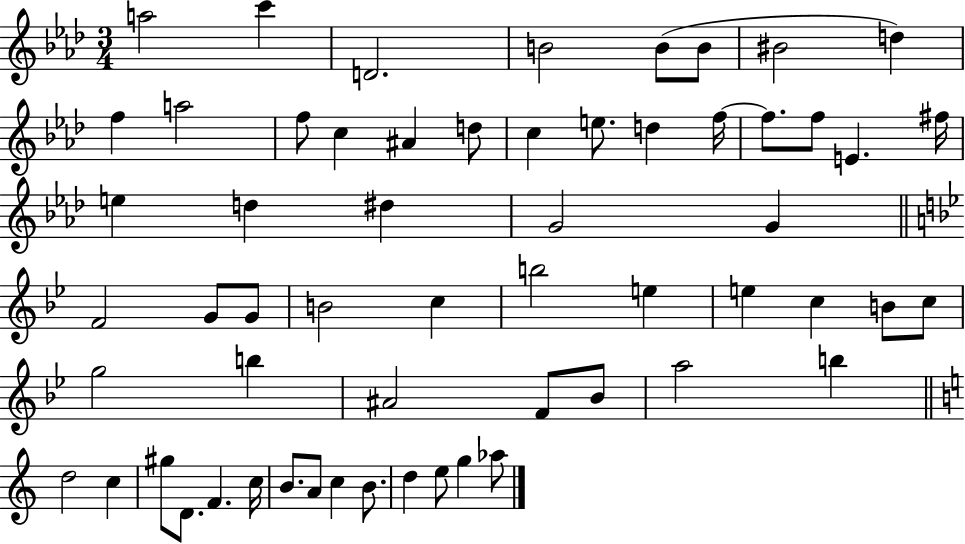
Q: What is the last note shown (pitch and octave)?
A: Ab5